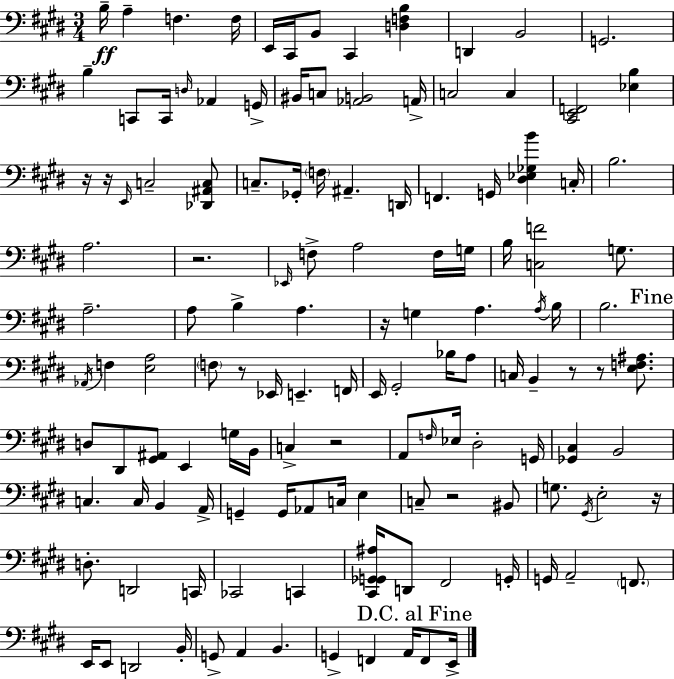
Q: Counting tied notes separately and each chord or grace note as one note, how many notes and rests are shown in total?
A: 133